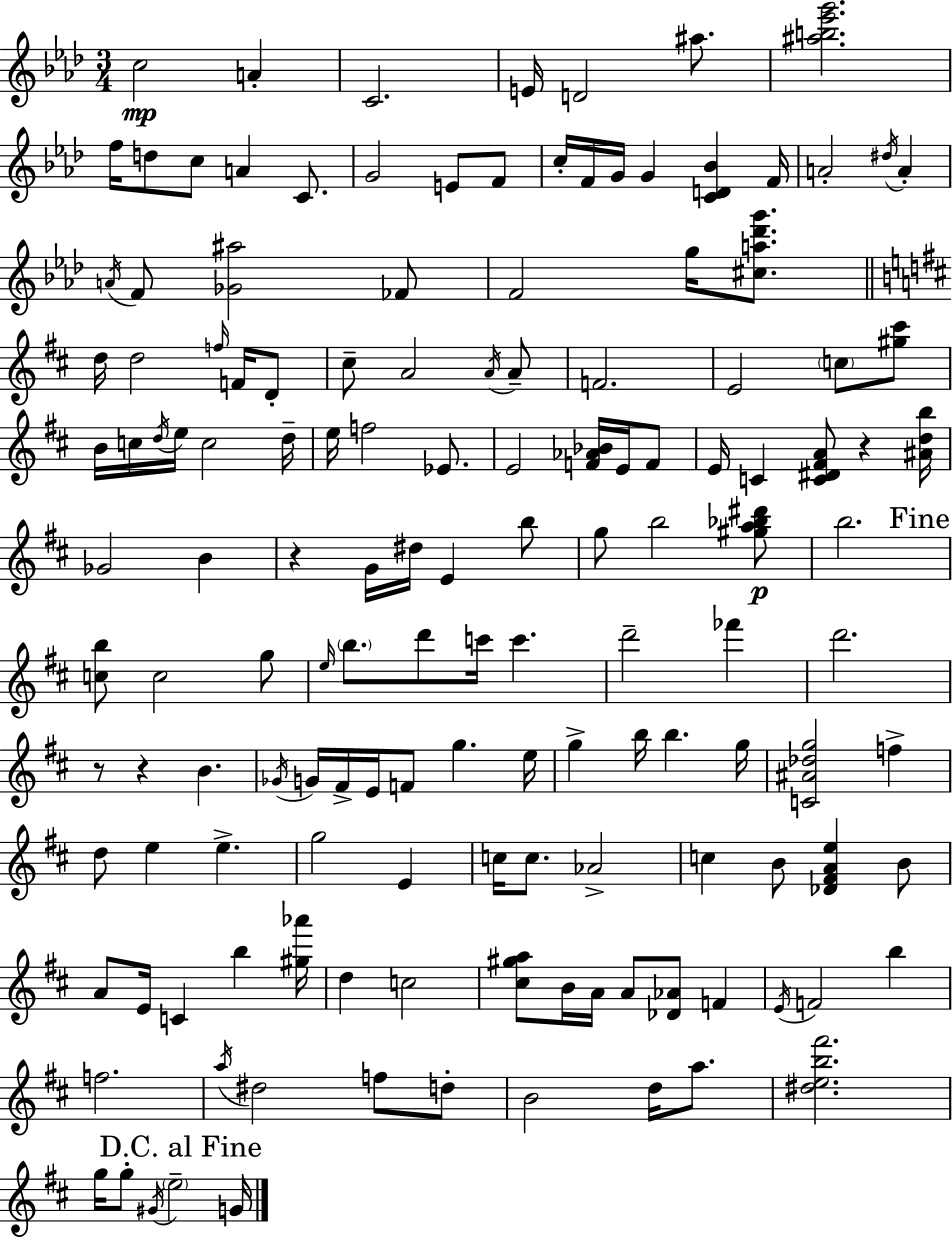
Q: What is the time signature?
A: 3/4